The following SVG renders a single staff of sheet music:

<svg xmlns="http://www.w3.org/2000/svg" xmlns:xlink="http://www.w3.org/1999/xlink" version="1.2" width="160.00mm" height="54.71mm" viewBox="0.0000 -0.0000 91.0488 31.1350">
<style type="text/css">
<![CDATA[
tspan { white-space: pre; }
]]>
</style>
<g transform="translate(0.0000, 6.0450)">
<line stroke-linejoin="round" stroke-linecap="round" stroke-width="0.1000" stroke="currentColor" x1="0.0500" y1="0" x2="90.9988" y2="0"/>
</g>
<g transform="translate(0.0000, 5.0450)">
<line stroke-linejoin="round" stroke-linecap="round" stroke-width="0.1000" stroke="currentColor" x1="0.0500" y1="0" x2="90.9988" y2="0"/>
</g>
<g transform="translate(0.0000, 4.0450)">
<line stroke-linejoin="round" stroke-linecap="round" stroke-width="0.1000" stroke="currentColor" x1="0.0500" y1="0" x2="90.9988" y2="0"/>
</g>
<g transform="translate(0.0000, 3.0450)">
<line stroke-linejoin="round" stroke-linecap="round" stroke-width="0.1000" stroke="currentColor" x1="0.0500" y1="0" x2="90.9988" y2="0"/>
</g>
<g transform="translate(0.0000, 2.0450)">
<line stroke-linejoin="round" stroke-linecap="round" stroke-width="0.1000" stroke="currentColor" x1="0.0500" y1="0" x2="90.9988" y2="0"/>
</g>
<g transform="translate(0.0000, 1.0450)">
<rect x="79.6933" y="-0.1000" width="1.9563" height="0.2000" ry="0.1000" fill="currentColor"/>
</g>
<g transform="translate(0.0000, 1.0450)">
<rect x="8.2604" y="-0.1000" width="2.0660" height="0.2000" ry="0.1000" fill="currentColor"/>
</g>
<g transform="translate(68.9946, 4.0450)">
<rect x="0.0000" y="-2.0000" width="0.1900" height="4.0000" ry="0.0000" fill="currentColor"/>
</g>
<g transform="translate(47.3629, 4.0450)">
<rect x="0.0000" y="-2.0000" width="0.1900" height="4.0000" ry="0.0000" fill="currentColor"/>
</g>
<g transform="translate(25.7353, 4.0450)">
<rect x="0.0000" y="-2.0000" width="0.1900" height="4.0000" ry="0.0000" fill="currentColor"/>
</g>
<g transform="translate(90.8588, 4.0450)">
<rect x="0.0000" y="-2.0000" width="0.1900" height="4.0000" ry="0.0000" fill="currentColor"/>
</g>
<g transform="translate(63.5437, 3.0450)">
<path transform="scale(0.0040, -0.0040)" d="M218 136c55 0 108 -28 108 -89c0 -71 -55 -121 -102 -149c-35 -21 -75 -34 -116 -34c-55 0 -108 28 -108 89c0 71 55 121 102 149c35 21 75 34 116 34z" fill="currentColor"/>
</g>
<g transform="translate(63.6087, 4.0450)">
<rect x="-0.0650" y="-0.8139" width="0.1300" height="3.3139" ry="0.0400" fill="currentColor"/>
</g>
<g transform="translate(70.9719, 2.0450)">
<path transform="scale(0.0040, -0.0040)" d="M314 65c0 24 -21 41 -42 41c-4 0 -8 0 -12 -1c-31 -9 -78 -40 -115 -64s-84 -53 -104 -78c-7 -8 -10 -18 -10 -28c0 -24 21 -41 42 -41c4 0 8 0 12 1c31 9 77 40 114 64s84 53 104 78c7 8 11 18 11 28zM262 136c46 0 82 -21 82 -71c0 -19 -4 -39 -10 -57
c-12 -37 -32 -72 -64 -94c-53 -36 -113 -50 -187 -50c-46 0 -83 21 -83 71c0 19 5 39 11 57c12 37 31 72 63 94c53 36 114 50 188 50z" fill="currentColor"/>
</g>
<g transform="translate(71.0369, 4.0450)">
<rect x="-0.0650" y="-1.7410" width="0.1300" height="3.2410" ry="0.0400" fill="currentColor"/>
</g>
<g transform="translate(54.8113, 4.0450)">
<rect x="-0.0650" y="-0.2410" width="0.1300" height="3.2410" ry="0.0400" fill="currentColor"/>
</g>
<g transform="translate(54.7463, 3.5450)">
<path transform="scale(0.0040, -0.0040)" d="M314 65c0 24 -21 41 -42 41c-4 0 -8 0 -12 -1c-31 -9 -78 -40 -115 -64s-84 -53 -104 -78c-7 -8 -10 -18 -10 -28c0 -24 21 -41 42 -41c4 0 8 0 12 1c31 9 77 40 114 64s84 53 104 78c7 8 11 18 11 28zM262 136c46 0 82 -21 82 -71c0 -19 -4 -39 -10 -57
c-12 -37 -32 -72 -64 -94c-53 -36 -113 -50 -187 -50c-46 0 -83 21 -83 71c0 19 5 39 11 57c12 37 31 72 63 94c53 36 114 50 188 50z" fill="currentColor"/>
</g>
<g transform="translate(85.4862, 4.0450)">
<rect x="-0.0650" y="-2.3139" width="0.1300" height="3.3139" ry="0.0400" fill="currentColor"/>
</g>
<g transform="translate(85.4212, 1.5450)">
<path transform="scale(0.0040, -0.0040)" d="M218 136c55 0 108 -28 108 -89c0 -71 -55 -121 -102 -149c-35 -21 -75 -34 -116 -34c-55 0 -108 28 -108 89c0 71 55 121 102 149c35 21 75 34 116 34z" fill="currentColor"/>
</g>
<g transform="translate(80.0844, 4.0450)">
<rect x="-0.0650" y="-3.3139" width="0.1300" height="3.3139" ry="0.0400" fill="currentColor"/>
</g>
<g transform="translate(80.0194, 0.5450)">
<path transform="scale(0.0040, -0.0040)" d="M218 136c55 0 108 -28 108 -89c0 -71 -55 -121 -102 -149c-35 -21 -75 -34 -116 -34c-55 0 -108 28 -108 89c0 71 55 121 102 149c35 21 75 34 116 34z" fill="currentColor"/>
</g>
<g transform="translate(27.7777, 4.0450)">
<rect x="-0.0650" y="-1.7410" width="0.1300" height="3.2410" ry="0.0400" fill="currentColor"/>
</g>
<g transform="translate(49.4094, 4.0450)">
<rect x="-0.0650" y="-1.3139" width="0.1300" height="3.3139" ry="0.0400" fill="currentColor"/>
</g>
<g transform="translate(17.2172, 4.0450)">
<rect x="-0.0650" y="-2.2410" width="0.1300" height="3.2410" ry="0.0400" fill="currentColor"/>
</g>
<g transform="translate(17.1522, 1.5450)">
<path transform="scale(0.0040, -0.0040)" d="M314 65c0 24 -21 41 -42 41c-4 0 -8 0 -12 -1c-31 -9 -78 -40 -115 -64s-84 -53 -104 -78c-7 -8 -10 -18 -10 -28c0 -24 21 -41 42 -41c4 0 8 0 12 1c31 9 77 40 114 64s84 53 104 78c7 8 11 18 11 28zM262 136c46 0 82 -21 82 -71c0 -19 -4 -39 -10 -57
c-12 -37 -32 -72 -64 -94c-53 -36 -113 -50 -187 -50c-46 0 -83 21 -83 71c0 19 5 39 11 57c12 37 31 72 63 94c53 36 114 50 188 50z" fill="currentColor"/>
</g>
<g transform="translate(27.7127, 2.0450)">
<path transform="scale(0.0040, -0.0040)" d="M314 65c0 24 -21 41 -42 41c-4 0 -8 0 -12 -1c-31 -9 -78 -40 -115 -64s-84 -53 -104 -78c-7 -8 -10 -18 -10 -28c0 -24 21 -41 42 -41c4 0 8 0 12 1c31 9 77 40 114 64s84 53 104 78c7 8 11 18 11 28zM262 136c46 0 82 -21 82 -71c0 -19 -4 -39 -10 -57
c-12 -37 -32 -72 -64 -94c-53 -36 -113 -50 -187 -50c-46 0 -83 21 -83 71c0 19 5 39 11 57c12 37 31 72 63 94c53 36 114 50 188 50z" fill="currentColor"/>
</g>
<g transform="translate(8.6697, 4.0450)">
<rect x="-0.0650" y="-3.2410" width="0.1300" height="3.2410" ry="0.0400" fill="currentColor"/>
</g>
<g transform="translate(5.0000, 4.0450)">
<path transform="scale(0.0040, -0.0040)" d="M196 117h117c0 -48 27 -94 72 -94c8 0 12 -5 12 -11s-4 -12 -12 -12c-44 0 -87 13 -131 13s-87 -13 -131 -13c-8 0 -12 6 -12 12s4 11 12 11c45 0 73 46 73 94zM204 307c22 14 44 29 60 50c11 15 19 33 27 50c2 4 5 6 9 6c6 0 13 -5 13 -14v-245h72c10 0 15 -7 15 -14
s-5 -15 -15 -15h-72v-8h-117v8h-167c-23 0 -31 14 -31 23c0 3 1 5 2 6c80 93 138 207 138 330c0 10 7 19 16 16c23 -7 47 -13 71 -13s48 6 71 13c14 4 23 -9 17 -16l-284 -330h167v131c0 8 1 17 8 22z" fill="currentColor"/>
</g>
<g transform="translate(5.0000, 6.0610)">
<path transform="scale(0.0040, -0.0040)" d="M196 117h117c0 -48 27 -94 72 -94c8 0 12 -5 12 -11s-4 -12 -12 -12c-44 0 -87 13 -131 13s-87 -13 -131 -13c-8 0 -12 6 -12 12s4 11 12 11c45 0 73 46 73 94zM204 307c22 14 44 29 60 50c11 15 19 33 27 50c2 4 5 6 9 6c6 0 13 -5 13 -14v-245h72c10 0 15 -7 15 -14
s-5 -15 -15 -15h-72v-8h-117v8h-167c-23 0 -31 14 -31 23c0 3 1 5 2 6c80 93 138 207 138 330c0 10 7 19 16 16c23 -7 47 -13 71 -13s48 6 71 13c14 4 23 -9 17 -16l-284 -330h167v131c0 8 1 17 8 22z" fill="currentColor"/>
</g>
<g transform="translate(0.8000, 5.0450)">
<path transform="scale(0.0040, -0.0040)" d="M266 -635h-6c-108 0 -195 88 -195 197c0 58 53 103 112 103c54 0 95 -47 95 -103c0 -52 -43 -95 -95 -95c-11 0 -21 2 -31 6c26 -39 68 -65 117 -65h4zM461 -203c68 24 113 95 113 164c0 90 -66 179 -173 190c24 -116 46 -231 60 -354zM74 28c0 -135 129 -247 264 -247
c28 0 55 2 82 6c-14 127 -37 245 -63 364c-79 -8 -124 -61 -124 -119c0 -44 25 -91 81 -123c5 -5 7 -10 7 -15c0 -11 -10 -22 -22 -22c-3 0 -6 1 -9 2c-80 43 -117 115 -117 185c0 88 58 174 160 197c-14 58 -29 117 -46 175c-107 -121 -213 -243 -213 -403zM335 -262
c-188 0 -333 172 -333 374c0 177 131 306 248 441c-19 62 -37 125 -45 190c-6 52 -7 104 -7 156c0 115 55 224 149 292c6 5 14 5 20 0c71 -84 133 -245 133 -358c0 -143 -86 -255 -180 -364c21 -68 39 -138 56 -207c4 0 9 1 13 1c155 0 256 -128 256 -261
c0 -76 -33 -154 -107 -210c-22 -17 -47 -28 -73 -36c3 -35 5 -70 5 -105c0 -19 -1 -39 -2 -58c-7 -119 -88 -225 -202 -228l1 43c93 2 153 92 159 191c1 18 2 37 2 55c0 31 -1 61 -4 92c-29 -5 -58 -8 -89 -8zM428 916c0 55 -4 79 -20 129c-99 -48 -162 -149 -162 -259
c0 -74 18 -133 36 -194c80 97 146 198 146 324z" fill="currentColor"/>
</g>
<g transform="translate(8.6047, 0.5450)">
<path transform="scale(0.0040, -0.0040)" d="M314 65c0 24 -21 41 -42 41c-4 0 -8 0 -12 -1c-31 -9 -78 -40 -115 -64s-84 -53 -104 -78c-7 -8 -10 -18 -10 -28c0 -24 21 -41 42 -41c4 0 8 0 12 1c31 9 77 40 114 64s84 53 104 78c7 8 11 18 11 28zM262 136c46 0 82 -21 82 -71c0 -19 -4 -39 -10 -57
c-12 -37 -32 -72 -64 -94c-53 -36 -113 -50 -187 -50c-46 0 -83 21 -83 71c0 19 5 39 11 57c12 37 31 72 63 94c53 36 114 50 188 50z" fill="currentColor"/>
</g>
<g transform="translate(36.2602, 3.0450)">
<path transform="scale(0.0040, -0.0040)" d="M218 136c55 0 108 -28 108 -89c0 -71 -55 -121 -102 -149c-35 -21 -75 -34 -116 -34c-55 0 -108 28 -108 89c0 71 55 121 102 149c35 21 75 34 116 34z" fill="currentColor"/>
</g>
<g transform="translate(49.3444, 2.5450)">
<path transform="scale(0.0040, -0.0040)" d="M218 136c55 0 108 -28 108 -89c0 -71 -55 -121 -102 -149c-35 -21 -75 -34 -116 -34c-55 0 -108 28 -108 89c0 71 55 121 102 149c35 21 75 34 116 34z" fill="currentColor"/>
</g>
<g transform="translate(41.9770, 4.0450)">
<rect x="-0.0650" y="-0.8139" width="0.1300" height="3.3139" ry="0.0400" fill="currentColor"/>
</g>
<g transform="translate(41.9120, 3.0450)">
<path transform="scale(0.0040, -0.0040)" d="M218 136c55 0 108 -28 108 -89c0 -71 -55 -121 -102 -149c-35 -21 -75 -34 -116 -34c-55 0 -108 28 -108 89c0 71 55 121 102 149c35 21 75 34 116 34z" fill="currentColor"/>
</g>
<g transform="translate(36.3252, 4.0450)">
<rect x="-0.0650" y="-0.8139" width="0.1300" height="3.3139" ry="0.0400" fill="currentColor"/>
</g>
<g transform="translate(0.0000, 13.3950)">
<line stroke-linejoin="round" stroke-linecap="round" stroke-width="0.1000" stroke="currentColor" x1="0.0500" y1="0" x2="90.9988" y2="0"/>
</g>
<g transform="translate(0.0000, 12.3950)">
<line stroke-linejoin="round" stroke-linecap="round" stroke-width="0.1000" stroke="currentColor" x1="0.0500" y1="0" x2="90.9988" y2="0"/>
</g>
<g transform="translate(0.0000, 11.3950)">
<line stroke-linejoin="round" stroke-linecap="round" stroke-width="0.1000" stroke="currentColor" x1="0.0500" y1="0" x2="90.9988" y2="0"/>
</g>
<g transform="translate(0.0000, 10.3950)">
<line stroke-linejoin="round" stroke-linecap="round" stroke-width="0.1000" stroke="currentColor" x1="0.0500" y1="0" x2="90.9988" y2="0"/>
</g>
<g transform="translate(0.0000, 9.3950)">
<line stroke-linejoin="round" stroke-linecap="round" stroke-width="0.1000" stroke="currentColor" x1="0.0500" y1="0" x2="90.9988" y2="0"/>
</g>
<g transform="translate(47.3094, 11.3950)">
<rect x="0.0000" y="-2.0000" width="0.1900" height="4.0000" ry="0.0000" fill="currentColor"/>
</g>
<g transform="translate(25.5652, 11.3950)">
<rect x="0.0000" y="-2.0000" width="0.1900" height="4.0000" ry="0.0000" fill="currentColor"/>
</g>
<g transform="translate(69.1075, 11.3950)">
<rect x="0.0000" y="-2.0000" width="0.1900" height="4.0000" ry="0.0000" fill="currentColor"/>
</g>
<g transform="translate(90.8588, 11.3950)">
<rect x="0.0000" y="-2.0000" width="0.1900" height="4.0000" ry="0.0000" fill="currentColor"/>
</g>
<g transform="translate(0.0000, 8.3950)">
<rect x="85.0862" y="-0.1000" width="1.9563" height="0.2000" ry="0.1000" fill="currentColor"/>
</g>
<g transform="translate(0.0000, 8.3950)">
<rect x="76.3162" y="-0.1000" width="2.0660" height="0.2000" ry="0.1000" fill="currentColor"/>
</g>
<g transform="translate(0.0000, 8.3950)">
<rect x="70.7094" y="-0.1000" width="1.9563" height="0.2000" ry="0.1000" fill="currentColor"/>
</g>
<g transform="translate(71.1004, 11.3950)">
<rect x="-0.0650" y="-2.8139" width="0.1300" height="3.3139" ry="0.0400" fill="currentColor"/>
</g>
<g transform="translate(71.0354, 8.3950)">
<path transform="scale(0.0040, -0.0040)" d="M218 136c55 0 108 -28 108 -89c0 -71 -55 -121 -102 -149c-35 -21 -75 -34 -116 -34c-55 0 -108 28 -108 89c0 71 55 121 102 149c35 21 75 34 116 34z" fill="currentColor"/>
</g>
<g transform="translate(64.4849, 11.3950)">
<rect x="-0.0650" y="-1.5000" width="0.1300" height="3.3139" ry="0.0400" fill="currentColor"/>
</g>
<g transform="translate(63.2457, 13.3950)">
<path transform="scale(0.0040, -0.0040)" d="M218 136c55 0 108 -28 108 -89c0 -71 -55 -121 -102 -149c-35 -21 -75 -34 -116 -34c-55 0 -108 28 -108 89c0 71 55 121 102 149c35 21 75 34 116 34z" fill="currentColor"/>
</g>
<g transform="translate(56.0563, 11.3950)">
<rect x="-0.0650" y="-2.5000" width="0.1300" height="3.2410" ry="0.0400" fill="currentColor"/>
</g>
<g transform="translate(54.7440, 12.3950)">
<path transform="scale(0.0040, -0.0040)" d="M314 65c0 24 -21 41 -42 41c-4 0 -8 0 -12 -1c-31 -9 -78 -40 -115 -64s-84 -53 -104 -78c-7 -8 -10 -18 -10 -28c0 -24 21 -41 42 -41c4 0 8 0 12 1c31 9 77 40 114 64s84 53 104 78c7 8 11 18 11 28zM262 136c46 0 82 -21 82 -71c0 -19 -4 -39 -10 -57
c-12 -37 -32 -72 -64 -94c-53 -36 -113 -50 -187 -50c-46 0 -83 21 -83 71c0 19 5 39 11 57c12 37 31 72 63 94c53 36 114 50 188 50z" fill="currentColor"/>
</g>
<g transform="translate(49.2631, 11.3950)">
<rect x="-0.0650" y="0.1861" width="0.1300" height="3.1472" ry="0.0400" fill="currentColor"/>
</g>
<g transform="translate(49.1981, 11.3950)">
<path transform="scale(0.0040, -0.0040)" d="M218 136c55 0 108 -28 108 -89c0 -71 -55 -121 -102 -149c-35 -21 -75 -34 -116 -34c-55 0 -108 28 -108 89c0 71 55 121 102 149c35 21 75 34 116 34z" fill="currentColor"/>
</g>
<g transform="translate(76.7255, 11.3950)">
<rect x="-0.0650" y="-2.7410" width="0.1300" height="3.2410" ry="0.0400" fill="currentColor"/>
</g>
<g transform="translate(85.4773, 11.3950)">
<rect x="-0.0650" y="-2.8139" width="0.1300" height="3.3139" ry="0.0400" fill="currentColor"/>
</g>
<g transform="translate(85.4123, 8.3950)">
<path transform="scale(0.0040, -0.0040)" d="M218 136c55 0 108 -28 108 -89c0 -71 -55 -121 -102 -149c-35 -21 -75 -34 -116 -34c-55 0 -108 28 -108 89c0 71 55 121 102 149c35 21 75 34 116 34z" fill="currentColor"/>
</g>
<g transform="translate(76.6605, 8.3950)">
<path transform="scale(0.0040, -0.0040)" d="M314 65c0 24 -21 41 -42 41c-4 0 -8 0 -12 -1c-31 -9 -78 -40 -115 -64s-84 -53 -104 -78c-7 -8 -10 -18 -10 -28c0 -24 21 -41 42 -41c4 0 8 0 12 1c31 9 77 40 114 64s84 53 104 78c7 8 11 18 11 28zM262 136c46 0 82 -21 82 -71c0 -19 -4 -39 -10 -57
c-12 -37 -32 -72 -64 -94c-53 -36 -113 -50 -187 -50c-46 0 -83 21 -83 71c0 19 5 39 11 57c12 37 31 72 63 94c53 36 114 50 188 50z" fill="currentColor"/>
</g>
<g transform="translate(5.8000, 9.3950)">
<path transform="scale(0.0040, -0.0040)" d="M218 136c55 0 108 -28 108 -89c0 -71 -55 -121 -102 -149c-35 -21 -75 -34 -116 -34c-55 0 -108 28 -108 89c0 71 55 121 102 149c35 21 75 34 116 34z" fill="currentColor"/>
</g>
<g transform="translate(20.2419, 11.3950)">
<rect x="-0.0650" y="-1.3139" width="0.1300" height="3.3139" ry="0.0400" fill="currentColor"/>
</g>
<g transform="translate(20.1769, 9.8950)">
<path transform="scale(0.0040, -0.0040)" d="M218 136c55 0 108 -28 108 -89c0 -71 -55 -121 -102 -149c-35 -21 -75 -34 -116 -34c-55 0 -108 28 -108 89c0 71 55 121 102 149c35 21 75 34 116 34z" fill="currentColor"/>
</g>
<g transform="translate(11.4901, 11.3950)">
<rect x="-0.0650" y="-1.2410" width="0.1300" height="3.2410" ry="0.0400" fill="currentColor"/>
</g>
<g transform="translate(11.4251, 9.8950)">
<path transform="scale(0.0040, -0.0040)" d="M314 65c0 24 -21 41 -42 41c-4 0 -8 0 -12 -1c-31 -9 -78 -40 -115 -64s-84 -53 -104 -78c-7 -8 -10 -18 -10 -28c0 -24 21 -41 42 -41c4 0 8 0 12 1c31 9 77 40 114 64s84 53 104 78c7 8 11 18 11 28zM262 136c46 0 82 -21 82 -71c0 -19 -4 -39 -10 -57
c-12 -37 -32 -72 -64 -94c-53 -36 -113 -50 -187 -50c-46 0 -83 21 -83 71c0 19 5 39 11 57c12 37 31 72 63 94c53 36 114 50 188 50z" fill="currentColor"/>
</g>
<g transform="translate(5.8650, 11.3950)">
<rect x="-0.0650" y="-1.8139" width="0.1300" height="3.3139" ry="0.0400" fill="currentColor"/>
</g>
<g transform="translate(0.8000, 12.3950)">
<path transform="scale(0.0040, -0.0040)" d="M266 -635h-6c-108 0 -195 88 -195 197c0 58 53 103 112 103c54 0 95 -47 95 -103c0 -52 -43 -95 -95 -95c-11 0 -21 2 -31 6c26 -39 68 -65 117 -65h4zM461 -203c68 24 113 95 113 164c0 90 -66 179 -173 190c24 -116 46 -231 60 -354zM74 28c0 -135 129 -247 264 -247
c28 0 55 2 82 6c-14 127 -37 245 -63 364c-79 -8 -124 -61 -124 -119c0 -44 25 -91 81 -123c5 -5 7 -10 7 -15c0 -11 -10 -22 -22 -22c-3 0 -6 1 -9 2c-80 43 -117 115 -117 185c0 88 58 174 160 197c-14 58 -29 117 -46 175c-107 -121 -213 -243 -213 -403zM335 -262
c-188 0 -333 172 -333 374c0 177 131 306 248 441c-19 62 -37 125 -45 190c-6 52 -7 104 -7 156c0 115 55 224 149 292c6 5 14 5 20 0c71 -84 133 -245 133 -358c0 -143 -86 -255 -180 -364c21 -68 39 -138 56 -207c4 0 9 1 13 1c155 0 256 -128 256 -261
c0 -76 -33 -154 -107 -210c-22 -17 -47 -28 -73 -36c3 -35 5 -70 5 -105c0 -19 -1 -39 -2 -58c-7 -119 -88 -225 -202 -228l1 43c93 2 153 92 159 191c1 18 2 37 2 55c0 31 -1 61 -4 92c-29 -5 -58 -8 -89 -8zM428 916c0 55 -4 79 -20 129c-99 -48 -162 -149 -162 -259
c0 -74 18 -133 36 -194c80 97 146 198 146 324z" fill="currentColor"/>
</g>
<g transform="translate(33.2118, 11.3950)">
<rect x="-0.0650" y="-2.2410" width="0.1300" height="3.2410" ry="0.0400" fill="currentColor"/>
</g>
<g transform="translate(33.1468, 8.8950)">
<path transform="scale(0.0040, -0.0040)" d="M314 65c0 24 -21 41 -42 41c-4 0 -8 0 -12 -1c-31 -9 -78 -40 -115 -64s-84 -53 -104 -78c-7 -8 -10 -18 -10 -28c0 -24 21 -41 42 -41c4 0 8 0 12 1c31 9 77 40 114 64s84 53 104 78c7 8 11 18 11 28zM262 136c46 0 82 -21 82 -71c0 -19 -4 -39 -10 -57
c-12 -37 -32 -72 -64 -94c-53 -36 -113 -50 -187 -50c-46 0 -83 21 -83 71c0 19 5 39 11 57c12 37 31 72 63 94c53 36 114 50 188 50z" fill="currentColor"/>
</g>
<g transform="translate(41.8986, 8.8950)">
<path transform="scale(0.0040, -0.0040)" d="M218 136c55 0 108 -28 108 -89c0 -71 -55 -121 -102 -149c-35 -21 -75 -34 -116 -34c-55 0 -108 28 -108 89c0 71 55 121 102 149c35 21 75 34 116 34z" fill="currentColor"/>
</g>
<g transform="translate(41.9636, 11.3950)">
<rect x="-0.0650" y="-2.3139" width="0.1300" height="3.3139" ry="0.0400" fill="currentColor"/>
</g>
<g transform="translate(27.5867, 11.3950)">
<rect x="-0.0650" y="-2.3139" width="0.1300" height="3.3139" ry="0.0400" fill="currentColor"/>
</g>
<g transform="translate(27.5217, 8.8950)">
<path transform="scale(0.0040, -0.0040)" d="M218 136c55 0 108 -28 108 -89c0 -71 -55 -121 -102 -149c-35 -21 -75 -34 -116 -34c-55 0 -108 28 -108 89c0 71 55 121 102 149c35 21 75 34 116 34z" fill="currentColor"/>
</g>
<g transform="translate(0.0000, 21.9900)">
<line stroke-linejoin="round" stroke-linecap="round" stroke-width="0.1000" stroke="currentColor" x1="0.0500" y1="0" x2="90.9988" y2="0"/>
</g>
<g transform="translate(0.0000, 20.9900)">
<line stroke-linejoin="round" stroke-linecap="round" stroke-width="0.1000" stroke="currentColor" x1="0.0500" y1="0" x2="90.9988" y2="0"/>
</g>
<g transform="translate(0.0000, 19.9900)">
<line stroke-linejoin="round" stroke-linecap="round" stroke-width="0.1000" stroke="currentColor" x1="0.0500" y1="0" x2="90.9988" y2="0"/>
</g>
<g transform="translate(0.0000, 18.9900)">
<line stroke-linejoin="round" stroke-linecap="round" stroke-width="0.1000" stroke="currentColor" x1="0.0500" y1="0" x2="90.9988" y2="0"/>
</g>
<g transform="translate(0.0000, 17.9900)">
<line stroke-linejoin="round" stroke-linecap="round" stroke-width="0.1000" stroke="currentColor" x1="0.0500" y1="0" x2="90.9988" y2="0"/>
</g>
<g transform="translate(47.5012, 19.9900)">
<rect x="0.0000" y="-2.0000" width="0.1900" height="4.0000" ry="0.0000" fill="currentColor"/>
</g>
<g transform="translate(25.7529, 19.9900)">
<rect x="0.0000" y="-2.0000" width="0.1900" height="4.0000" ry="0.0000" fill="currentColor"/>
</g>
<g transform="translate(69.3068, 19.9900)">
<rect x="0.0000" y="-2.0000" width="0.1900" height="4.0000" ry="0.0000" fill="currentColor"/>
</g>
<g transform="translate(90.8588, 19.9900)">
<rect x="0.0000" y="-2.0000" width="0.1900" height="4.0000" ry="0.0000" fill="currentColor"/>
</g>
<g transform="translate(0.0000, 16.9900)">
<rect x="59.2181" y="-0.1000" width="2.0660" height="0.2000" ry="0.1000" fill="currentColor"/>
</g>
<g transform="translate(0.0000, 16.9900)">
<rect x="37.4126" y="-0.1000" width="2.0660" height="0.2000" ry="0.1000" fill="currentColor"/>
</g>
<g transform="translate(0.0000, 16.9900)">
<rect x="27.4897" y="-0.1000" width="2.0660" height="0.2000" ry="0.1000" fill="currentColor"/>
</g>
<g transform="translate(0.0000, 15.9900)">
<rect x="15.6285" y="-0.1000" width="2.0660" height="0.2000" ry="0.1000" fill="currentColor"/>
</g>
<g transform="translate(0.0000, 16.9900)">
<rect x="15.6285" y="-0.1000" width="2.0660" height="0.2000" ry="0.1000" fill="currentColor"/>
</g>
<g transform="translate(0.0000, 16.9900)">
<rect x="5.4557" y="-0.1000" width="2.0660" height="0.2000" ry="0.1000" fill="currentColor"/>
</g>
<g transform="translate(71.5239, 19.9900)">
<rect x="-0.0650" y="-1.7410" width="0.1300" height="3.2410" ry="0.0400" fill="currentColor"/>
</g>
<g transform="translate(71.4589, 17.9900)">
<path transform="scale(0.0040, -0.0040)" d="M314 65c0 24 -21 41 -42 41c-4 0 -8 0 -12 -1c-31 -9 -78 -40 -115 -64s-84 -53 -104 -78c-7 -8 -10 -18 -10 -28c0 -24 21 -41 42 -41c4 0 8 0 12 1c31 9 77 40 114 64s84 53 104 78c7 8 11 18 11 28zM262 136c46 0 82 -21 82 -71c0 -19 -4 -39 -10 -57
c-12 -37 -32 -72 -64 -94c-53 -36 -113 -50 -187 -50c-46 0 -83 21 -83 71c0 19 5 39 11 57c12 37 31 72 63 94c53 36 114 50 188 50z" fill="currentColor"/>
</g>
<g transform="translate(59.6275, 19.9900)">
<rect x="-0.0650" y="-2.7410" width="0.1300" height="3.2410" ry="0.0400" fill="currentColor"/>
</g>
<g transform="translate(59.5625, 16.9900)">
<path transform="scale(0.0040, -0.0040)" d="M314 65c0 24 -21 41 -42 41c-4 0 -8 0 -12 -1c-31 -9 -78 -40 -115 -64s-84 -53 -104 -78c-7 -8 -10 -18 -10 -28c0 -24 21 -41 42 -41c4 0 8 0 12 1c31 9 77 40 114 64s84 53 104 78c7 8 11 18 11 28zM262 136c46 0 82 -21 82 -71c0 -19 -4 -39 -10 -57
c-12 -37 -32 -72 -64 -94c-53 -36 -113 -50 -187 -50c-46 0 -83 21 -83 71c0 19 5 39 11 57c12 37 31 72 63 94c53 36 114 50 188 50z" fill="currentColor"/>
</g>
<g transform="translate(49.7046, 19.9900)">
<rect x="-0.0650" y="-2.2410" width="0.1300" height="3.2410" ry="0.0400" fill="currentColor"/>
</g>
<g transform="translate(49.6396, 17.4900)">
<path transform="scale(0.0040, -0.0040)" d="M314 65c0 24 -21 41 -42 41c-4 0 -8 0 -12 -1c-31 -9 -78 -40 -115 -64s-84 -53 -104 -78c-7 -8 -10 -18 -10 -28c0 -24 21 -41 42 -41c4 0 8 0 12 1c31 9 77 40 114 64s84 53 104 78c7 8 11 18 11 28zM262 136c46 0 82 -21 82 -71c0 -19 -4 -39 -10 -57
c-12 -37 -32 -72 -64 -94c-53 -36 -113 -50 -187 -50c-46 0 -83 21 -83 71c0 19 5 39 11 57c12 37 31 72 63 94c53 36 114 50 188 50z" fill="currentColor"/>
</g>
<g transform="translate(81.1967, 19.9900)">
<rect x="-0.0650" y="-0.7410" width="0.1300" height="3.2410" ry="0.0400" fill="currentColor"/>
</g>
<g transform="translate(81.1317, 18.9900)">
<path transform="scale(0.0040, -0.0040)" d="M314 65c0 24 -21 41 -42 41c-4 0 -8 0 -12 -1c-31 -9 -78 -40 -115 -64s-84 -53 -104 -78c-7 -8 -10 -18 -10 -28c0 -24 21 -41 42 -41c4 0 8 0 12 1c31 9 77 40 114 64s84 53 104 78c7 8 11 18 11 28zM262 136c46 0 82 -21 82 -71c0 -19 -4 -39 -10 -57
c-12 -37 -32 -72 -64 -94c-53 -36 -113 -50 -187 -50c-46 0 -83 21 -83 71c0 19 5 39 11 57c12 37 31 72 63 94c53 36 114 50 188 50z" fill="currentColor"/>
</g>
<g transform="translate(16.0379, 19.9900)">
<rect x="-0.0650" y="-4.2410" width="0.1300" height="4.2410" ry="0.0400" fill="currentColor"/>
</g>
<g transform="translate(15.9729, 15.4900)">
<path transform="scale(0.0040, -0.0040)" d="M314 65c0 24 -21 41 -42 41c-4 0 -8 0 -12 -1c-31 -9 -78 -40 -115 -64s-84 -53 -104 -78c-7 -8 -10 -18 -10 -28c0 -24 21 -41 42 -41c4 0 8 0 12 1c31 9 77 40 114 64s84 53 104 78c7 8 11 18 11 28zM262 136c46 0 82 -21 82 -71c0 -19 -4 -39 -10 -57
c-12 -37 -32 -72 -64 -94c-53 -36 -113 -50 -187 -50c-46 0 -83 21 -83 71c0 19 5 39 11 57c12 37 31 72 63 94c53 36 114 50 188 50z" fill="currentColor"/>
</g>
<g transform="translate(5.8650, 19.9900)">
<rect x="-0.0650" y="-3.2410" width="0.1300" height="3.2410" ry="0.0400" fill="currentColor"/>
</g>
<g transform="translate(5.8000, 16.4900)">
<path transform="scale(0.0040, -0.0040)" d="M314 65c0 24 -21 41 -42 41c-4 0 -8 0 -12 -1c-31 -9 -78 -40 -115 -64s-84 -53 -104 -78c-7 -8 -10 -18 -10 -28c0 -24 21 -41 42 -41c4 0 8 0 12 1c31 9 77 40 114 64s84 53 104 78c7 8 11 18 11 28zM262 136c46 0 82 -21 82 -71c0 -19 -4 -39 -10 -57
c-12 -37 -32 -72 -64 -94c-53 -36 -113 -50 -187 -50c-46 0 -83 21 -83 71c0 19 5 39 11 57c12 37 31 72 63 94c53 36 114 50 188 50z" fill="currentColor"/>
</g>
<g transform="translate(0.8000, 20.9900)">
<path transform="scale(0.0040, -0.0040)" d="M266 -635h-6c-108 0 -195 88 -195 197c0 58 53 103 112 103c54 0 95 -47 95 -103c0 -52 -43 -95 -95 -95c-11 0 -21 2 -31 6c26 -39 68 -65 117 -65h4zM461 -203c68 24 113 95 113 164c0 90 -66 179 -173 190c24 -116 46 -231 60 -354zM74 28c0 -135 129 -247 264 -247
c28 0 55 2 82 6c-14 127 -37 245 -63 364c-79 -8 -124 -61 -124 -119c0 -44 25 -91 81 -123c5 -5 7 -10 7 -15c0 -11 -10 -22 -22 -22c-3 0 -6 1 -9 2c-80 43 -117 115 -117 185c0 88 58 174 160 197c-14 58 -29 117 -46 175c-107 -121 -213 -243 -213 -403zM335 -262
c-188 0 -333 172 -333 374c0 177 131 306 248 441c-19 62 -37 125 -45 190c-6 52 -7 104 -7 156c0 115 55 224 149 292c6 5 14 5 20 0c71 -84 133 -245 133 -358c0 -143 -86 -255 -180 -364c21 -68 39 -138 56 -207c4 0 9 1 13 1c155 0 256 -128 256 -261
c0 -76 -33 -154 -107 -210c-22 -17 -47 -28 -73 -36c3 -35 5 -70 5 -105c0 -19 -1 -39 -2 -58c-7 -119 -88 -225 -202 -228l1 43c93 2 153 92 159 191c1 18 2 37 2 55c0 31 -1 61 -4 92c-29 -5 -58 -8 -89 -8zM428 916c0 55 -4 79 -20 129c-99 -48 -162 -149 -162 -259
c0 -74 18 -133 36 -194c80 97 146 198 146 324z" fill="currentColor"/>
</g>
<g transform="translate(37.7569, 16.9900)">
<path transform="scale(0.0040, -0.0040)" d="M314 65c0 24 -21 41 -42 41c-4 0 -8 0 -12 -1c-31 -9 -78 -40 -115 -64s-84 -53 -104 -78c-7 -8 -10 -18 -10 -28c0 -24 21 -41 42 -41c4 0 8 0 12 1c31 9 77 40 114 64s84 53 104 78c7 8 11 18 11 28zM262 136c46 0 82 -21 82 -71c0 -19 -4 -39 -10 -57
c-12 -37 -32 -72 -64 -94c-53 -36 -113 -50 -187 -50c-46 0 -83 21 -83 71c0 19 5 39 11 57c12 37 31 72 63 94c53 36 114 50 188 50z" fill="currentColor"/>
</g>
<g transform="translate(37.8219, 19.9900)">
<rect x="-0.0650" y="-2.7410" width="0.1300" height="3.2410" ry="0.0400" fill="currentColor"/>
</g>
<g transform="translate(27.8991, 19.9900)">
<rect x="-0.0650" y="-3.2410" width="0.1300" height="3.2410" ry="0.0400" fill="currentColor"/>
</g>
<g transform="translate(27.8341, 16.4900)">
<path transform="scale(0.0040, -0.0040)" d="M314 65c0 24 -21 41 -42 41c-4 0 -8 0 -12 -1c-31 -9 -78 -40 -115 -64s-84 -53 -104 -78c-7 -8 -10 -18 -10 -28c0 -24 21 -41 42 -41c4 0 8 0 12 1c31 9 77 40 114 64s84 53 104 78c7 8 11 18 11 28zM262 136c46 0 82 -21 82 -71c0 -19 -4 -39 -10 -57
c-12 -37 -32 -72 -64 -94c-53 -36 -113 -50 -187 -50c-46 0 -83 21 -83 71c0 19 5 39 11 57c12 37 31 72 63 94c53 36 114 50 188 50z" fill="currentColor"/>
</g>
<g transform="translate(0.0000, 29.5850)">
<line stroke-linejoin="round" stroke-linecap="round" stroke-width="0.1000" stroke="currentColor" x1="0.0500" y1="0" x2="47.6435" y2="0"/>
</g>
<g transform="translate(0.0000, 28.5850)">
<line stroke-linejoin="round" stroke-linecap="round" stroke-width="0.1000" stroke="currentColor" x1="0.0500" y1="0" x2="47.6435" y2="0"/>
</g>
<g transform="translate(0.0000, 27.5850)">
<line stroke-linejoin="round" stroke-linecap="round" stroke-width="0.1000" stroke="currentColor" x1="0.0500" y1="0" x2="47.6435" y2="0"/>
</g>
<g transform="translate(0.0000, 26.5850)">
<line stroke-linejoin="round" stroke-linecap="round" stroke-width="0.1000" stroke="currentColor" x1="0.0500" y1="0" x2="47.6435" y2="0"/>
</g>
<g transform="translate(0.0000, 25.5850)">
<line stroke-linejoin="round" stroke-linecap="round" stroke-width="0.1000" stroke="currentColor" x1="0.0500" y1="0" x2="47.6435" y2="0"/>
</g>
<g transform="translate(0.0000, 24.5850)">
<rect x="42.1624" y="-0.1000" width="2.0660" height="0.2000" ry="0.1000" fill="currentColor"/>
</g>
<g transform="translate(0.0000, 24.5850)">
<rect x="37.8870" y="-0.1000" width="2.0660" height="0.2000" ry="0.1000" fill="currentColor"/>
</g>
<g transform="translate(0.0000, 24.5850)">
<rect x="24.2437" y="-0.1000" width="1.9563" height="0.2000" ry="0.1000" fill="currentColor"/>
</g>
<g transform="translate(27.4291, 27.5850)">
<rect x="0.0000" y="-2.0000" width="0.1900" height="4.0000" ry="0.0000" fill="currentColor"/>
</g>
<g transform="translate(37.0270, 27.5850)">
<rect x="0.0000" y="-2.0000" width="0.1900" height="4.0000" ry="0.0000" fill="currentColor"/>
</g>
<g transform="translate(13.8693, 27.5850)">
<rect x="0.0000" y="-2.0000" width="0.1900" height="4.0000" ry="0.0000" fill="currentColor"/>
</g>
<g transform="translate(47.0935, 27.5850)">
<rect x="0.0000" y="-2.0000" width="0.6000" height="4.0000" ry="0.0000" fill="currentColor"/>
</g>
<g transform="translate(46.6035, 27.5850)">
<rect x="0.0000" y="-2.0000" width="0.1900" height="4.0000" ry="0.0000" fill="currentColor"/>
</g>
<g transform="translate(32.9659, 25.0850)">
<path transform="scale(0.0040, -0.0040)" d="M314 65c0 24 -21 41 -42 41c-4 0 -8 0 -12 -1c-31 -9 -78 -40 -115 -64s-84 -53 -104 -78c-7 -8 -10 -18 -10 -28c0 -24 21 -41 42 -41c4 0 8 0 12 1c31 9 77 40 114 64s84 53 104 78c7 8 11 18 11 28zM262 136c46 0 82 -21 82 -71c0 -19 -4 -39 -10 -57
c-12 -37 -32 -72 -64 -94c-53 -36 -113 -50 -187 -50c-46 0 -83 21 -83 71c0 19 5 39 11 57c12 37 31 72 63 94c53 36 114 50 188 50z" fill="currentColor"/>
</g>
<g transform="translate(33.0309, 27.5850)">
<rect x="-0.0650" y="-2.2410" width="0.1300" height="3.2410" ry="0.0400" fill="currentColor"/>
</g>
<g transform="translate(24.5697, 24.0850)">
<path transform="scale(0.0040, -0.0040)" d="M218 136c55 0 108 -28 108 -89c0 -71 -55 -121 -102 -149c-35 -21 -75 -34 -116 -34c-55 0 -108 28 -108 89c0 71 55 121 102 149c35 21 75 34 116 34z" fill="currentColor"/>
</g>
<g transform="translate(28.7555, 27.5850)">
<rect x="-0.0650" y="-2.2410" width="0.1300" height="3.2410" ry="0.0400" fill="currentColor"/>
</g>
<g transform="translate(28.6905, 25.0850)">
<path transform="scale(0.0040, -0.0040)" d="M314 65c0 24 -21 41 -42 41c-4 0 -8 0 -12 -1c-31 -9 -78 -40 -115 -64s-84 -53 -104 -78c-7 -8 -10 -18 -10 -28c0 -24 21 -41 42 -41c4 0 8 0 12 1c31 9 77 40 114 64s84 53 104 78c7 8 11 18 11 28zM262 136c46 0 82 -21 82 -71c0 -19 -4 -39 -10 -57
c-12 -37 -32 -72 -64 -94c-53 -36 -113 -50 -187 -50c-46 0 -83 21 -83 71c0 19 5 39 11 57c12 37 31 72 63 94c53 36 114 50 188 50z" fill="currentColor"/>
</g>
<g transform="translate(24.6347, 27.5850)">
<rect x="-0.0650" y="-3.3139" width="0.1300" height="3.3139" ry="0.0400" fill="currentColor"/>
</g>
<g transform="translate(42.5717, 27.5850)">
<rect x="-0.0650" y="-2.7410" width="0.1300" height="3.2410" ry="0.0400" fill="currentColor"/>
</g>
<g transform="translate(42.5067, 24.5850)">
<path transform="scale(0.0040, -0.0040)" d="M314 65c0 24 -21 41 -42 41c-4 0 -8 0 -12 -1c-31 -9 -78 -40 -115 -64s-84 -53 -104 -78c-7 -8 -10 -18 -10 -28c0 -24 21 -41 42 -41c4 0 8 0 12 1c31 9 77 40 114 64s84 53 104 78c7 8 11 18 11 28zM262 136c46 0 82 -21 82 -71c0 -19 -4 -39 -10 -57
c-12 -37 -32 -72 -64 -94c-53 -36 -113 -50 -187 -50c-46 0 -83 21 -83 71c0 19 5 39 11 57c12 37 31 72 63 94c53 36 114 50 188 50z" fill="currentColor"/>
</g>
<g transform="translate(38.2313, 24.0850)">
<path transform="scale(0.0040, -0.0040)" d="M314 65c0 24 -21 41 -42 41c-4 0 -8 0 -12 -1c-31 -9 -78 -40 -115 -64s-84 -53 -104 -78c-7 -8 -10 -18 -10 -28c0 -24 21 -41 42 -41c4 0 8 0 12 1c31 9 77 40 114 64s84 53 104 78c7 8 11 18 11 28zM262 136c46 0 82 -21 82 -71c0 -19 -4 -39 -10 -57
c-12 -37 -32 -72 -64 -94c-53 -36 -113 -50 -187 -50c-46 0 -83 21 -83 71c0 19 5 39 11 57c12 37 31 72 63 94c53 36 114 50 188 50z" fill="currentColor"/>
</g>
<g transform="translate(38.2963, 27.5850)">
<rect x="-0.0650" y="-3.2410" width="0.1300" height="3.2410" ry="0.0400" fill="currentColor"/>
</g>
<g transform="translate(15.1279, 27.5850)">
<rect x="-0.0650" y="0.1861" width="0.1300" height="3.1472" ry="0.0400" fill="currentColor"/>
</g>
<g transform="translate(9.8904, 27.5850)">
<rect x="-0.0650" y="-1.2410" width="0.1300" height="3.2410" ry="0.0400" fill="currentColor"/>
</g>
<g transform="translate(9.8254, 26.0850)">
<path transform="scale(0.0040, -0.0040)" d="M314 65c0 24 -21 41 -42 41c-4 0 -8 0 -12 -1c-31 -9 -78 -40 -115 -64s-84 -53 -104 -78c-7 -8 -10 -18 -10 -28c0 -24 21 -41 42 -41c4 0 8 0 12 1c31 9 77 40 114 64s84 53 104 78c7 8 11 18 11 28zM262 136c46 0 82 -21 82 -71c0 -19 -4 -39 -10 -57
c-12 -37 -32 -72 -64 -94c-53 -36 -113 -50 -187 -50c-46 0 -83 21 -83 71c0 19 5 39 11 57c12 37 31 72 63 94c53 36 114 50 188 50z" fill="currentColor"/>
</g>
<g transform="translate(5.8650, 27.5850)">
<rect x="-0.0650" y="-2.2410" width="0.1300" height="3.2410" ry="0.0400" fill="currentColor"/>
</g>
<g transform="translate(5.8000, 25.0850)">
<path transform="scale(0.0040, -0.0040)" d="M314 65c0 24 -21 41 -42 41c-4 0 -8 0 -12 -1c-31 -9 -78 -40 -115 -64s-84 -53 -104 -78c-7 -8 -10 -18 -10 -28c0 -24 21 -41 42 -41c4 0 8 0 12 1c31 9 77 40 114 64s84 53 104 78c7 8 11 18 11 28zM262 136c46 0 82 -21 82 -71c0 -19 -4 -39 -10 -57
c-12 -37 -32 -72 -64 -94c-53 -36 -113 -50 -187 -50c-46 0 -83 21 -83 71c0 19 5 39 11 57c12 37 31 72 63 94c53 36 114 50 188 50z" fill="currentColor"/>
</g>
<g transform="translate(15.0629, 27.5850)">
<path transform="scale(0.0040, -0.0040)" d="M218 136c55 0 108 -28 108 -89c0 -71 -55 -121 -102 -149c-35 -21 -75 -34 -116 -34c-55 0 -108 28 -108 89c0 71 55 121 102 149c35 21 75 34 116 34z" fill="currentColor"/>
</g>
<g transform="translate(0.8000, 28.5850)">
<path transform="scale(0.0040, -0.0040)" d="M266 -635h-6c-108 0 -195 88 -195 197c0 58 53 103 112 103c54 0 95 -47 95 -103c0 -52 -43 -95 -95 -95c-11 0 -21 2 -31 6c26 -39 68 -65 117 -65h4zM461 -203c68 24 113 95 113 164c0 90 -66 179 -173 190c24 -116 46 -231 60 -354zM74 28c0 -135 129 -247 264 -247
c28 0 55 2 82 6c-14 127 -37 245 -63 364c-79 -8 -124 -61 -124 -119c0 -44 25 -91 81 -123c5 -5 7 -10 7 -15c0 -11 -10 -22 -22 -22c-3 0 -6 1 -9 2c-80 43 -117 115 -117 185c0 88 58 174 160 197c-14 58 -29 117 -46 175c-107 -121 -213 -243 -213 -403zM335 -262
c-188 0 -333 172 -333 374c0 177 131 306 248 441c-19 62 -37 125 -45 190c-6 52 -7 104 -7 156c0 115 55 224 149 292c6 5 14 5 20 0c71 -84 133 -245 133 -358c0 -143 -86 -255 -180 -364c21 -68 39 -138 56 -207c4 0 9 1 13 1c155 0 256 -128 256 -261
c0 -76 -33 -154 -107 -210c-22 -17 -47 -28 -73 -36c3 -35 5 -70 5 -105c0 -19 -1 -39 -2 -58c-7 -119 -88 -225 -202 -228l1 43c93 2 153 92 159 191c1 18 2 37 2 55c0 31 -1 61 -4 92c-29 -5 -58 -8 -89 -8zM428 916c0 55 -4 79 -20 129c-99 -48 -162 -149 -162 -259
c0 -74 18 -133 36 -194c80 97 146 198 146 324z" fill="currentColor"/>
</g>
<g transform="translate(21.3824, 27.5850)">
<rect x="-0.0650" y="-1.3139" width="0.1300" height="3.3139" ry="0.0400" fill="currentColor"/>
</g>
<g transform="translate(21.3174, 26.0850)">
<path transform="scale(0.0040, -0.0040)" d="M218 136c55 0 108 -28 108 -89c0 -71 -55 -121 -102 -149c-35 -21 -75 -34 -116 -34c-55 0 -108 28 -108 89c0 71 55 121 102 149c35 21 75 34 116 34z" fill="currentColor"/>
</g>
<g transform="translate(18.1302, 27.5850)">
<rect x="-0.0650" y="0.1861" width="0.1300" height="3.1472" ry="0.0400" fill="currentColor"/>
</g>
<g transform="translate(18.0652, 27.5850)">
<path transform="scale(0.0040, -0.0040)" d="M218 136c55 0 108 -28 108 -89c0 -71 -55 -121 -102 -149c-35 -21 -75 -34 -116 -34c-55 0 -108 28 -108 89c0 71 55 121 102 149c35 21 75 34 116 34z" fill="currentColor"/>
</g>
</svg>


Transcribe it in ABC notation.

X:1
T:
M:4/4
L:1/8
K:C
b4 g4 | f4 d2 d2 | e2 c4 d2 | f4 b2 g2 |
f2 e4 e2 | g2 g4 g2 | B2 G4 E2 | a2 a4 a2 |
b4 d'4 | b4 a4 | g4 a4 | f4 d4 |
g4 e4 | B2 B2 e2 b2 | g4 g4 | b4 a4 |]